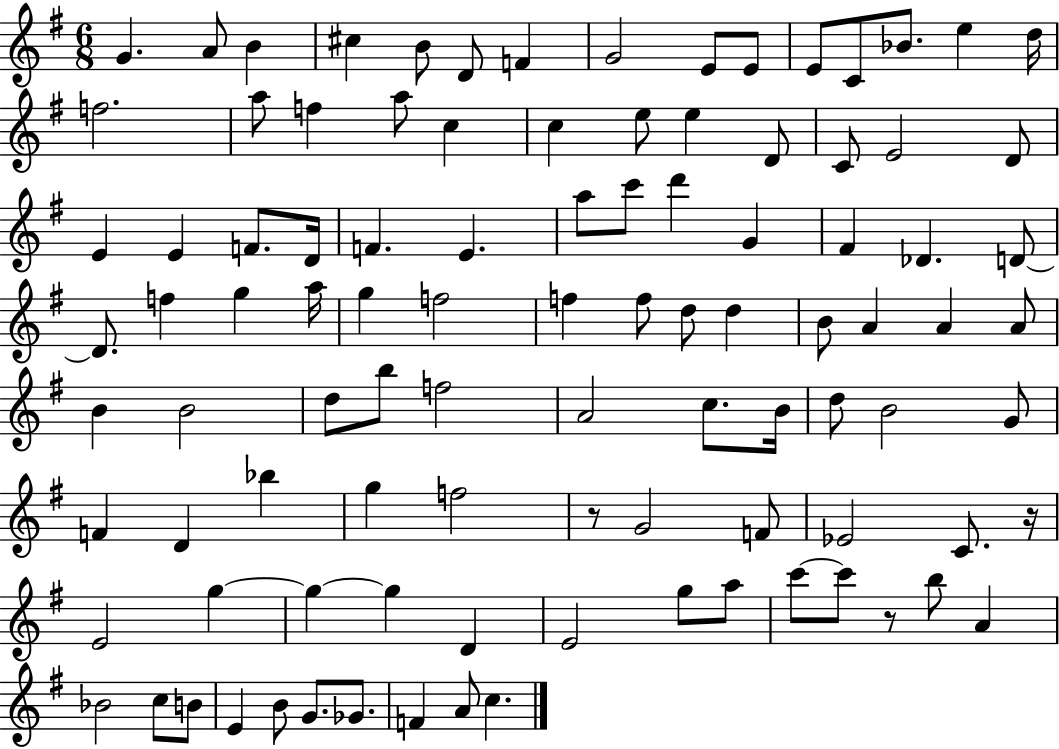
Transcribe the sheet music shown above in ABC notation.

X:1
T:
M:6/8
L:1/8
K:G
G3 A B2 | ^c2 B D =F2 | G4 E E | E C _B3/2 e2 d/2 |
=f6 | a =f2 a c2 | c2 e e2 D | C E4 D |
E2 E2 =F3/2 D/2 | =F3 E3 | a c' d'2 G2 | F2 _D3 =D- |
D3/2 =f2 g2 a/2 | g2 =f4 | =f2 =f d d2 | B A2 A2 A |
B2 B4 | d b =f4 | A4 c3/2 B/2 | d B4 G |
=F2 D2 _b2 | g2 =f4 | z G4 =F | _E4 C3/2 z/2 |
E4 g2- | g2- g2 D2 | E4 g a | c'- c' z b A2 |
_B4 c =B | E2 B G3/2 _G3/2 | =F2 A c3 |]